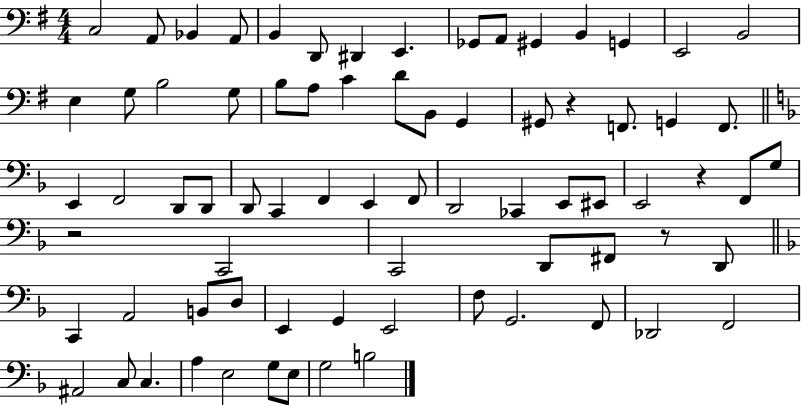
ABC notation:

X:1
T:
M:4/4
L:1/8
K:G clef=bass
C,4 A,, _B,,2 A,, | B,,2 D,, ^D,,2 E,,3 | _G,, A,, ^G,,2 B,,2 =G,,2 | E,,4 B,,4 |
E,2 G, B,4 G, | B, A, C2 D B,, G,,2 | ^G,, z2 =F,,3/2 =G,,2 =F,,3/2 ||
K:F clef=bass
E,,2 F,,4 D,, D,, | D,, C,,2 F,,2 E,,2 F,, | D,,4 _C,,2 E,, ^E,, | E,,4 z2 F,, G, |
z4 C,,4 | C,,4 D,, ^F,, z D,, ||
K:F clef=bass
C,,2 A,,4 =B,, D, | E,,2 G,,2 E,,4 | F, G,,6 F,, | _D,,4 F,,4 |
^A,,4 C, C,3 | A,2 E,4 G, E, | G,4 =B,4 |]